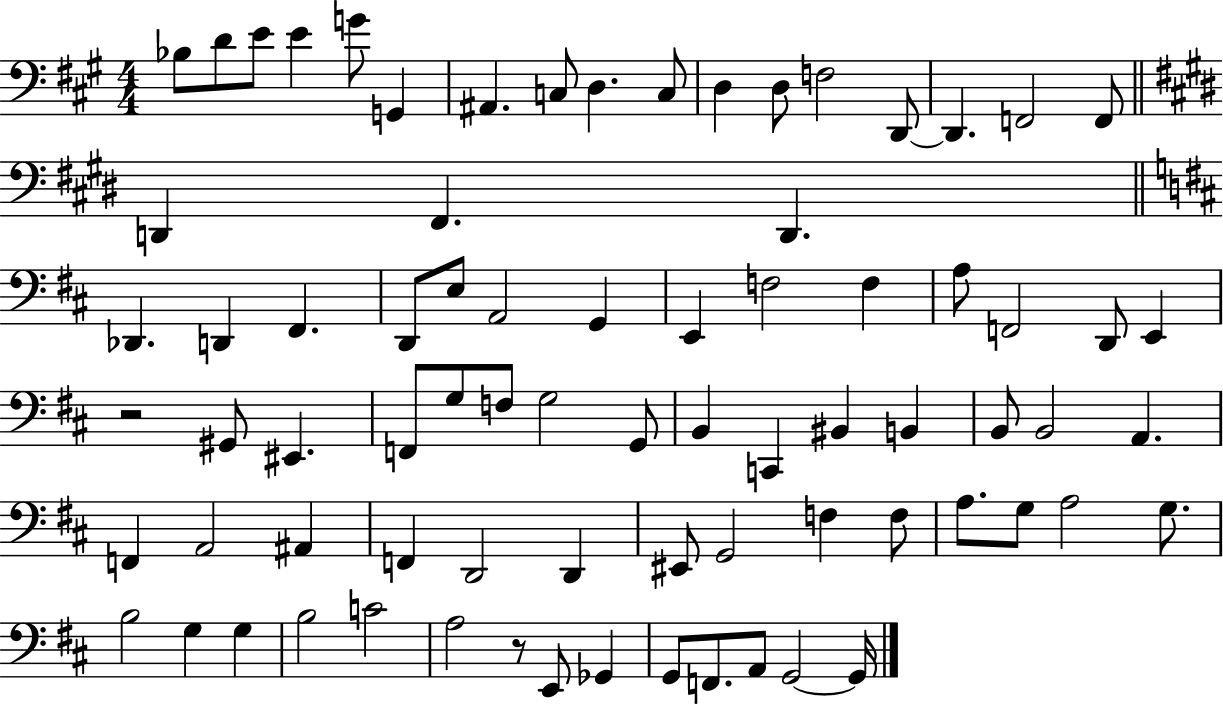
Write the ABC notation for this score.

X:1
T:
M:4/4
L:1/8
K:A clef=bass
_B, D E E2 =G =G,,2 | ^A,,3 =C, D,3 =C, | D,2 D, =F,4 D,,- | D,,3 =F,,4 =F,, ||
K:E clef=bass
=D,,2 F,,3 =D,,3 ||
K:D clef=bass
_D,,3 =D,,2 F,,3 | D,, E, A,,4 G,,2 | E,,2 =F,4 =F,2 | A, =F,,4 D,, E,,2 |
z4 ^G,, ^E,,3 | =F,, G, =F, G,4 G,, | B,,2 =C,,2 ^B,,2 =B,,2 | B,, B,,4 A,,3 |
=F,,2 A,,4 ^A,,2 | =F,,2 D,,4 D,,2 | ^E,, G,,4 =F,2 =F, | A,3/2 G, A,4 G,3/2 |
B,4 G,2 G,2 | B,4 =C4 | A,4 z E,, _G,,2 | G,, =F,,3/2 A,, G,,4- G,,/2 |]